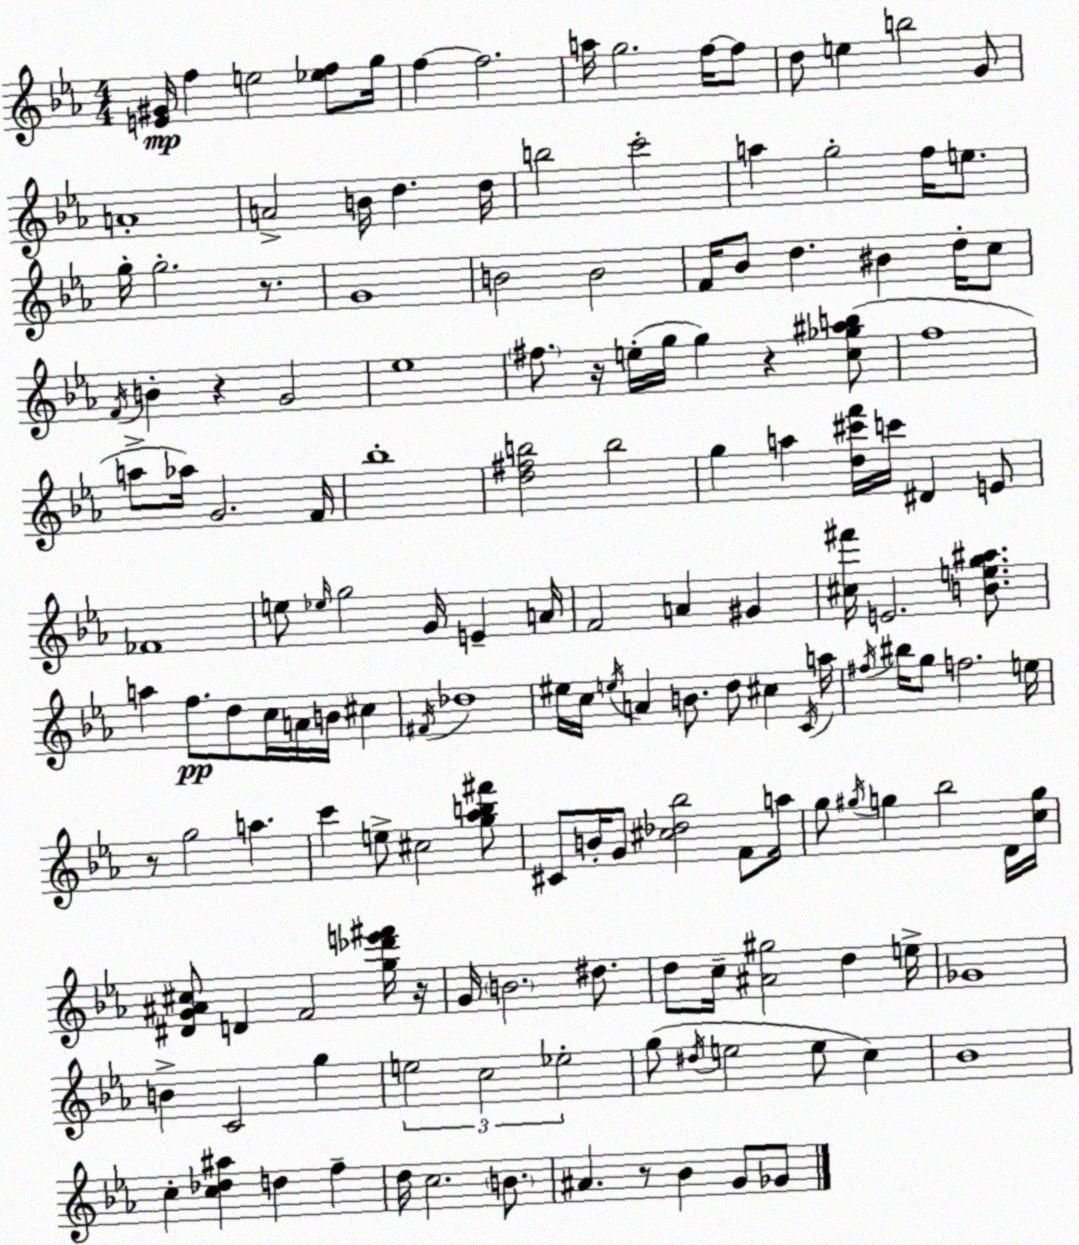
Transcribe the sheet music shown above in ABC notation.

X:1
T:
M:4/4
L:1/8
K:Eb
!mp![=E^G]/2 f2 =e4 [_ef] =g/2 | f2- f6 | =a/2 g6 f/2- f | d =e2 =b4 G |
.=A8 | !accent!=A4 =B/2 d3 d/2 | =b4 .c'4 | =a2 .g4 f/2 =e3/2 |
.g/2 .g6 z3/2 | G8 | =B4 =B4 | F/2 B d3 ^B2 .d/2 c |
{/F/2} .=B2 z2 G4 | e8 | ^f3/2 z/2 (.=e/2 g/2 g2) z2 ([c_g^a=b] | f8 |
!accent!=a _a/2) G6 F/2 | .b8 | [d^f=b]4 =b4 | g2 =a2 [d^c'f']/2 =c'/2 ^D2 =E |
_F8 | =e {_e/2} g4 G/2 !tenuto!=E2 =A/2 | F4 =A2 ^G2 | [^c^f']/2 =E6 [=B=eg^a]3/2 |
=a2 !pp!f3/2 d c/2 =A/2 =B/2 ^c2 | {/^F/2} _d8 | ^e/2 c/2 {/=e/2} =A2 =B3/2 d ^c2 {/=C/2} =a/2 | {/^f/2} ^b/2 g =f6 =e/2 |
z g4 =a3 | c'2 !accent!=e ^c4 [ga=b^f'] | ^C .=B/2 G [^c_d_b]4 F =a/2 | g {/^g/2} =g2 b4 D/2 [c=g]/2 |
[^DG^A^c] =D2 F4 [g_d'=e'^f']/2 z/2 | G/2 =B6 ^d3/2 | d !tenuto!c/2 [^A^g]4 d2 !accent!=e/2 | _G8 |
!accent!=B2 C4 g2 | (3=e4 c4 ._e4 | (g {/^d/2} =e4 =e c2) | B8 |
.c2 [c_d^a]2 =d2 !tenuto!f2 | d/2 c6 =B3/2 | ^A3 z B2 G _G |]